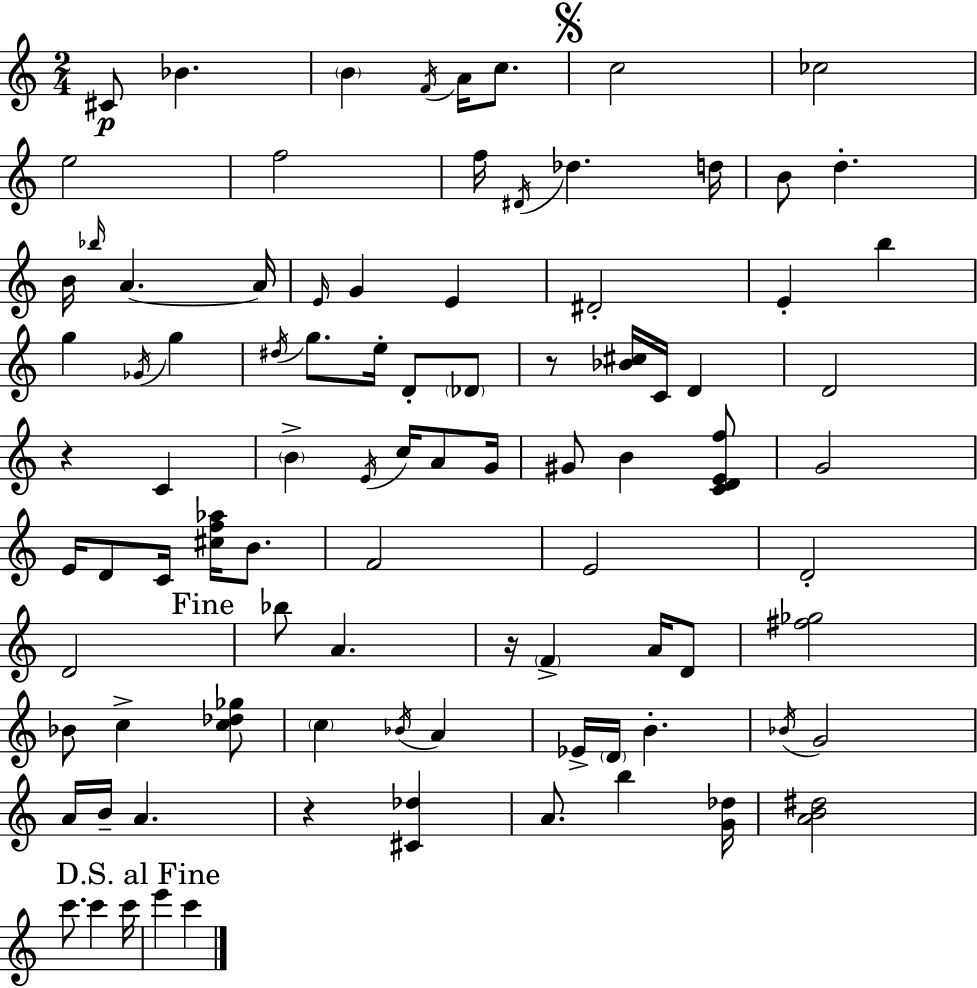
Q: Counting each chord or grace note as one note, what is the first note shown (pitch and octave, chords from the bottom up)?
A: C#4